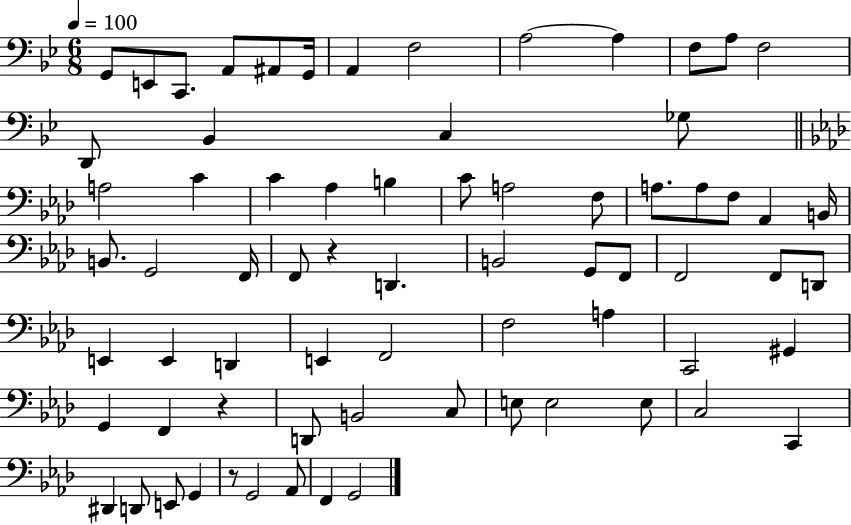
G2/e E2/e C2/e. A2/e A#2/e G2/s A2/q F3/h A3/h A3/q F3/e A3/e F3/h D2/e Bb2/q C3/q Gb3/e A3/h C4/q C4/q Ab3/q B3/q C4/e A3/h F3/e A3/e. A3/e F3/e Ab2/q B2/s B2/e. G2/h F2/s F2/e R/q D2/q. B2/h G2/e F2/e F2/h F2/e D2/e E2/q E2/q D2/q E2/q F2/h F3/h A3/q C2/h G#2/q G2/q F2/q R/q D2/e B2/h C3/e E3/e E3/h E3/e C3/h C2/q D#2/q D2/e E2/e G2/q R/e G2/h Ab2/e F2/q G2/h